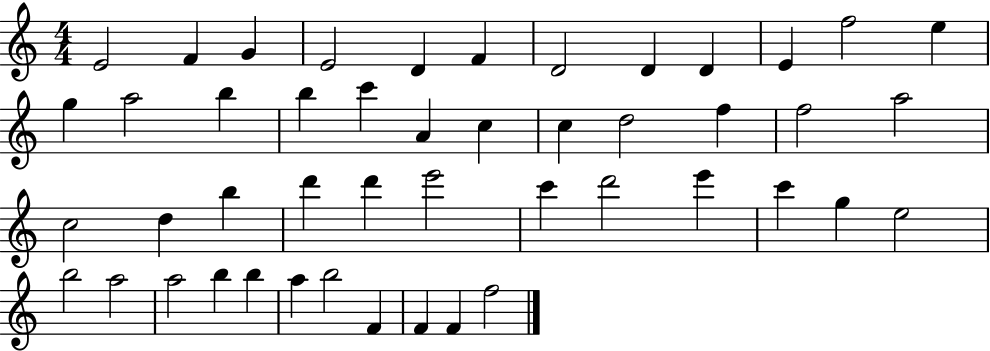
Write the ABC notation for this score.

X:1
T:
M:4/4
L:1/8
K:C
E4 F2 G2 | E4 D2 F2 | D4 D2 D2 | E2 f4 e2 |
g2 a4 b2 | b2 c'2 A2 c2 | c2 d4 f2 | f4 a4 |
c4 d2 b2 | d'2 d'2 e'4 | c'2 d'4 e'2 | c'2 g2 e4 |
b4 a4 | a4 b2 b2 | a2 b4 F2 | F2 F2 f4 |]